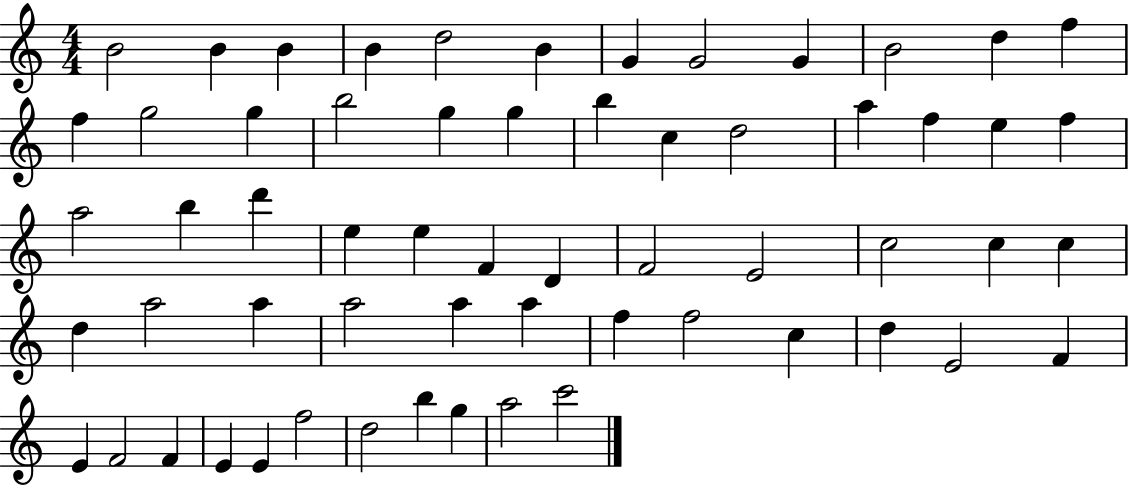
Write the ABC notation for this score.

X:1
T:
M:4/4
L:1/8
K:C
B4 B2 B2 | B2 d4 B2 | G2 G4 G2 | B4 d2 f2 |
f2 g4 g2 | b4 g2 g2 | b2 c2 d4 | a2 f2 e2 f2 |
a4 b2 d'2 | e2 e2 F2 D2 | F4 E4 | c4 c2 c2 |
d2 a4 a2 | a4 a2 a2 | f2 f4 c2 | d2 E4 F2 |
E2 F4 F2 | E2 E2 f4 | d4 b2 g2 | a4 c'4 |]